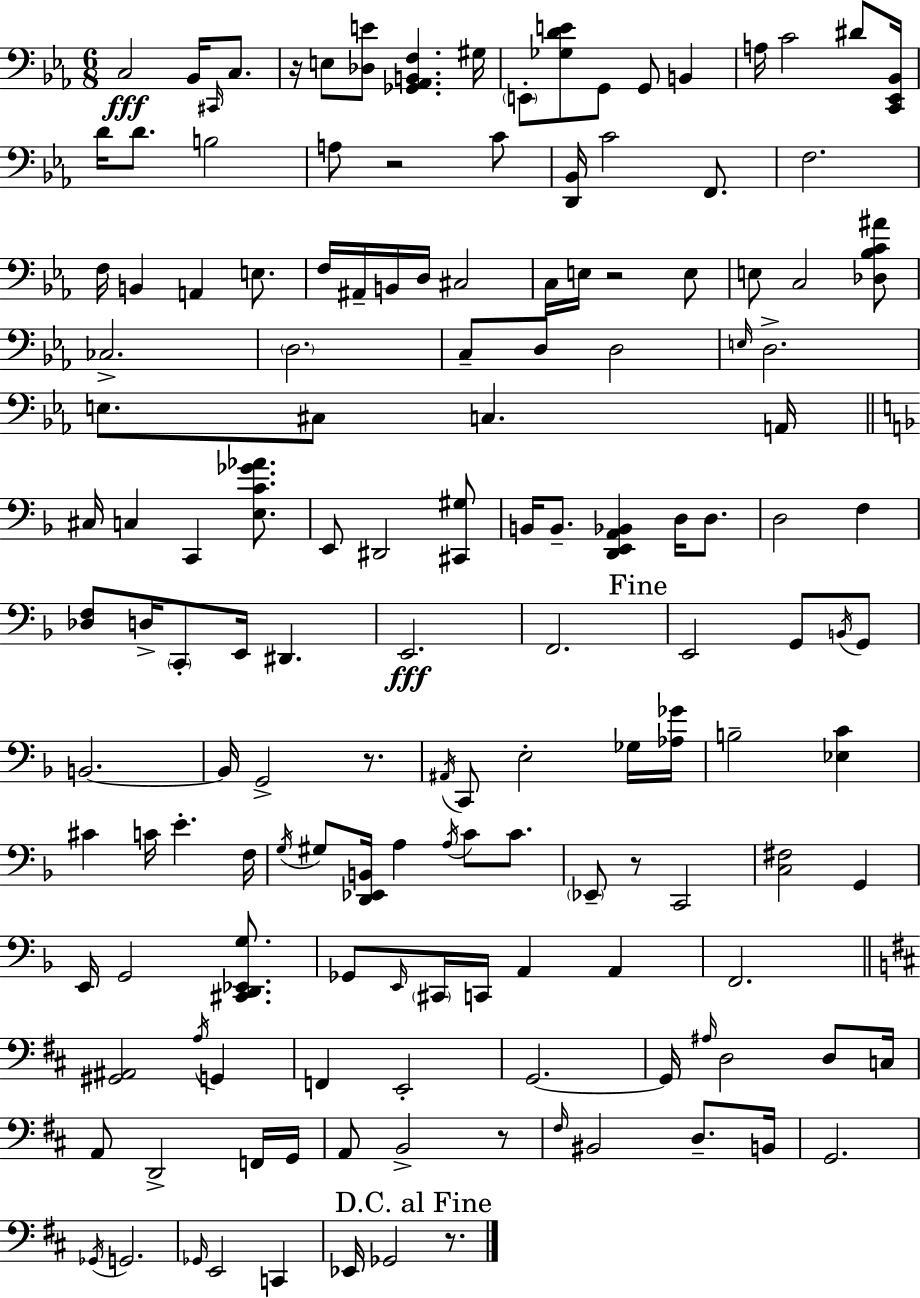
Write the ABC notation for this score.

X:1
T:
M:6/8
L:1/8
K:Cm clef=bass
!fff!C,4 B,,/2 {^C,,/2} =C,3/2 | z/2 =E, [_D,=E] [_G,,A,,=B,,F,]3 ^G,/2 | .=E,, [_G,D=E] =G,, =G,, =B,,2 | =A,/2 C4 ^D [C,,E,,B,,]/2 |
D/2 D3/2 =B,4 | =A, z4 C | [D,,B,,]/2 C4 F,,3/2 | F,6 |
F,/2 =B,,2 =A,,2 =E,3/2 | F,/2 !tenuto!^A,,/2 =B,,/2 D,/2 ^C,4 | C,/2 =E,/2 z4 =E, | =E, C,4 [_D,B,C^A] |
!accent!_C,6 | D,6 | !tenuto!C, D, D,4 | {=E,/2} !accent!D,6 |
=E,3/2 ^C, =C,3 =A,,/2 ||
K:Dm clef=bass
^C,/2 =C,2 =C,,2 [E,=C_G_A]3/2 | E,, ^D,,4 [^C,,^G,] | =B,,/2 !tenuto!=B,,3/2 [D,,E,,A,,_B,,]2 D,/2 D,3/2 | D,4 F,2 |
[_D,F,] !accent!=D,/2 .C,, E,,/2 ^D,,3 | !fff!E,,6 | F,,6 "^Fine"| E,,4 G,, {/=B,,/2} G,, |
=B,,6- | =B,,/2 !accent!G,,4 z3/2 | {/^A,,/2} C,, .E,4 _G,/2 [_A,_G]/2 | !tenuto!=B,4 [_E,C]2 |
^C2 =C/2 .E3 F,/2 | {/G,/2} ^G, [D,,_E,,=B,,]/2 A,2 {/A,/2} C C3/2 | !tenuto!_E,, z C,,4 | [C,^F,]4 G,,2 |
E,,/2 G,,4 [^C,,D,,_E,,G,]3/2 | _G,, {E,,/2} ^C,,/2 =C,,/2 A,,2 A,,2 | F,,6 ||
K:D clef=bass
[^G,,^A,,]4 {/=A,/2} =G,,2 | =F,,2 .E,,4 | G,,6- | G,,/2 {^A,/2} D,4 D, =C,/2 |
A,, !accent!D,,4 =F,,/2 G,,/2 | A,, !accent!B,,4 z | {F,/2} ^B,,4 !tenuto!D,3/2 =B,,/2 | G,,6 |
{/_G,,/2} =G,,6 | {_G,,/2} E,,4 =C,,2 | _E,,/2 _G,,4 z3/2 "^D.C. al Fine"|]